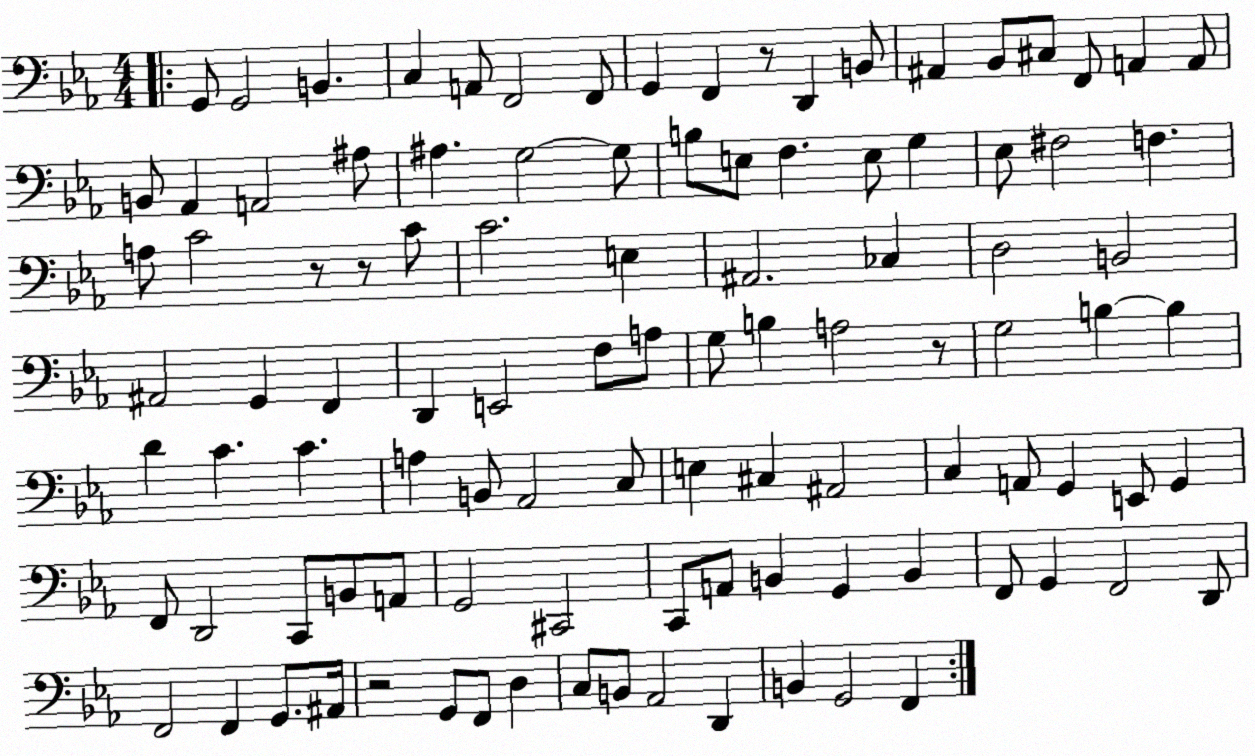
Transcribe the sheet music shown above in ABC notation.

X:1
T:
M:4/4
L:1/8
K:Eb clef=bass
|: G,, G,,4 =B,,3 | C,2 =A,, F,,4 F,, | G,,2 F,,2 z D,,2 =B,, | ^A,,2 B,, ^C, F,, =A,,2 =A,, |
=B,, A,,2 =A,,4 ^A, | ^A,3 G,4- G, | =B, =E, F,3 =E, G,2 | E, ^F,4 =F,3 |
=A, C4 z z C | C6 =E,2 | ^A,,6 _C,2 | D,4 =B,,4 |
^A,,4 G,,2 F,,2 | D,,2 =E,,4 F, =A, | G, =B,2 =A,4 z | G,4 =B,2- =B,2 |
D2 C3 C3 | =A,2 =B,, _A,,4 C, | =E,2 ^C,2 ^A,,4 | C,2 =A,, G,,2 =E,, G,,2 |
F,, D,,4 C,, =B,, =A,, | G,,4 ^C,,4 | C,, =A,, =B,,2 G,,2 =B,,2 | F,, G,,2 F,,4 D,, |
F,,4 F,,2 G,,3/2 ^A,,/2 | z4 G,, F,, D,2 | C, =B,, A,,4 D,,2 | =B,,2 G,,4 F,,2 :|